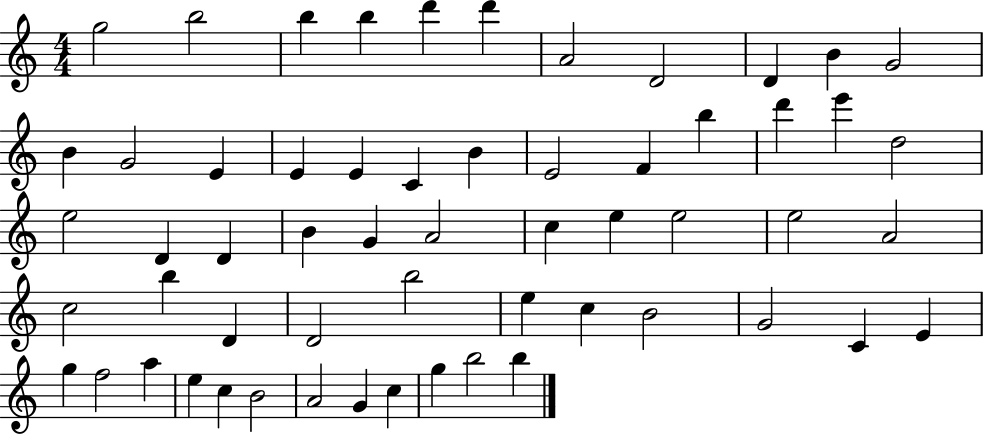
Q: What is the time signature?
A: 4/4